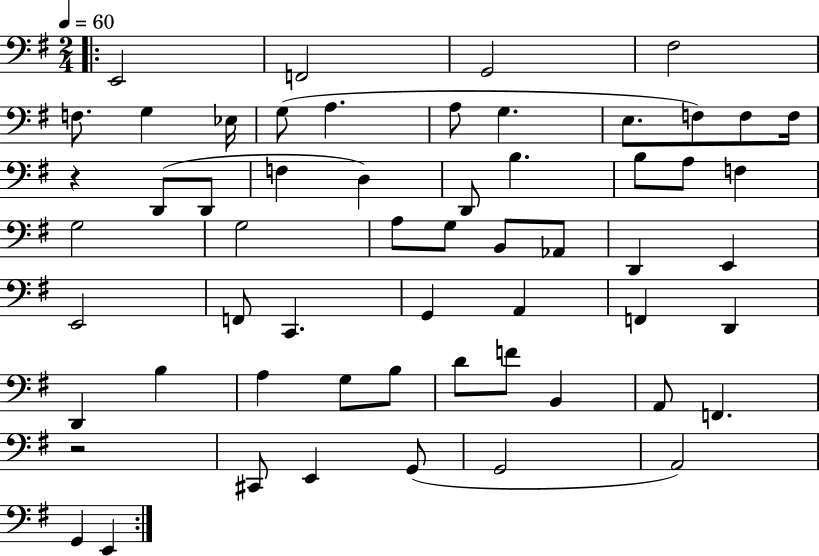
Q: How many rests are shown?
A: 2